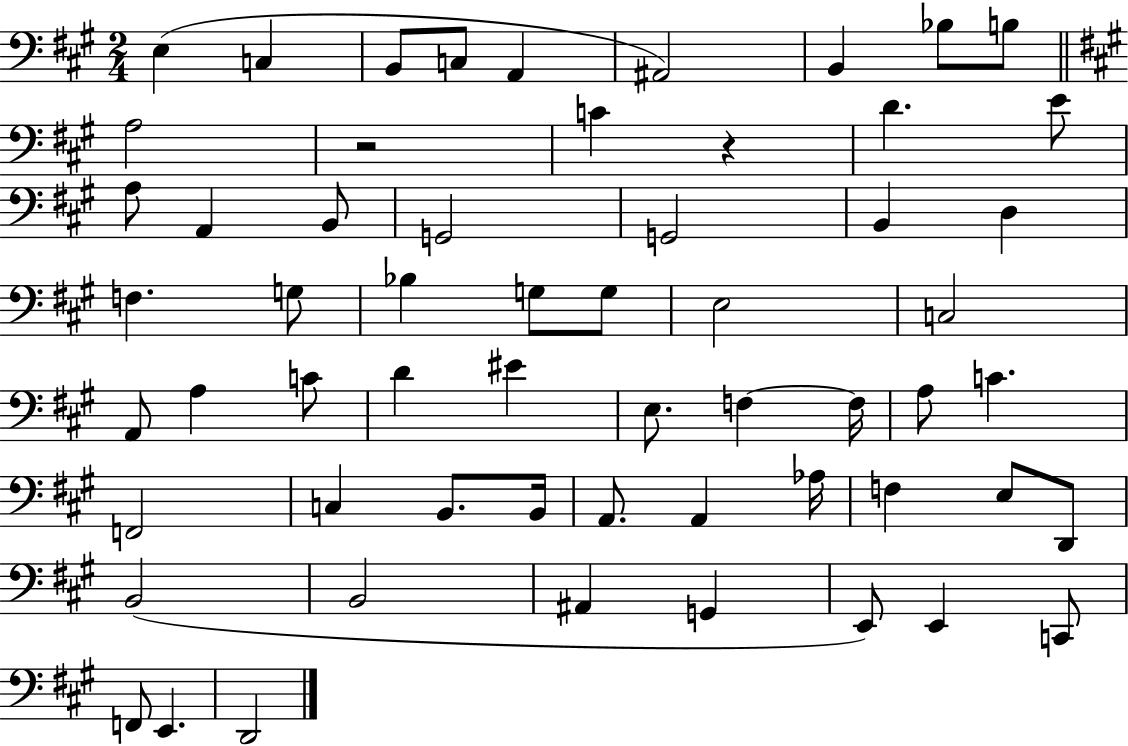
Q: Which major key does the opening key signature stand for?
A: A major